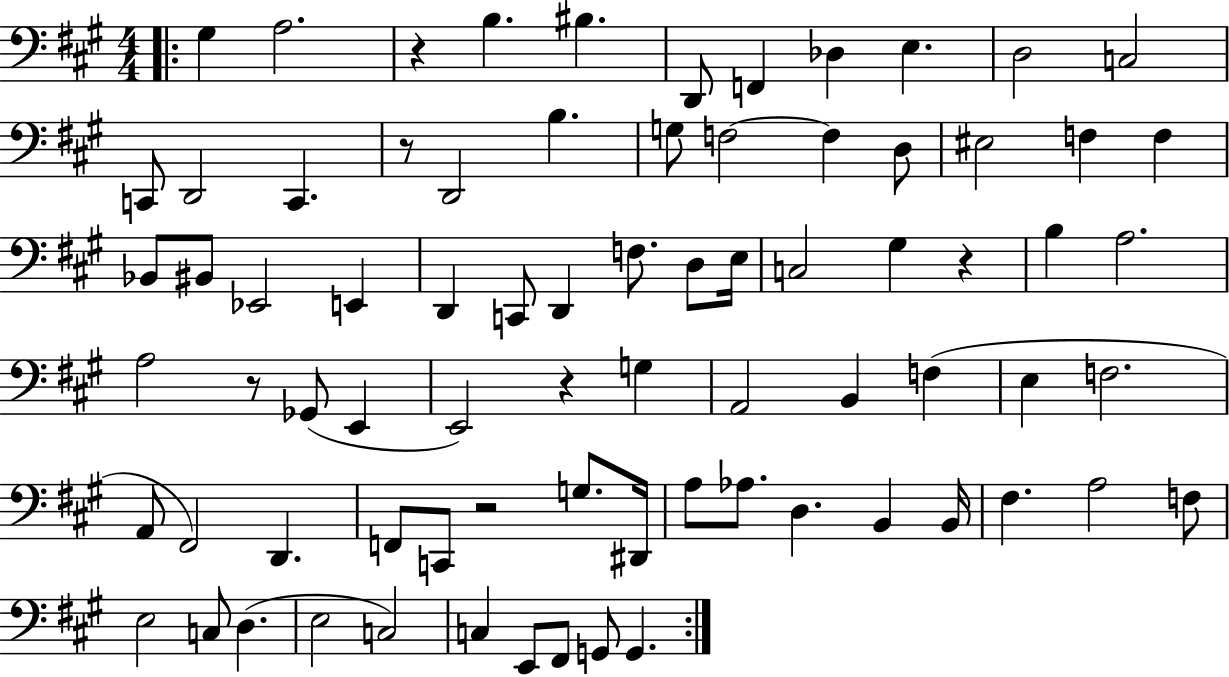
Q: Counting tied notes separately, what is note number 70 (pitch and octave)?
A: G2